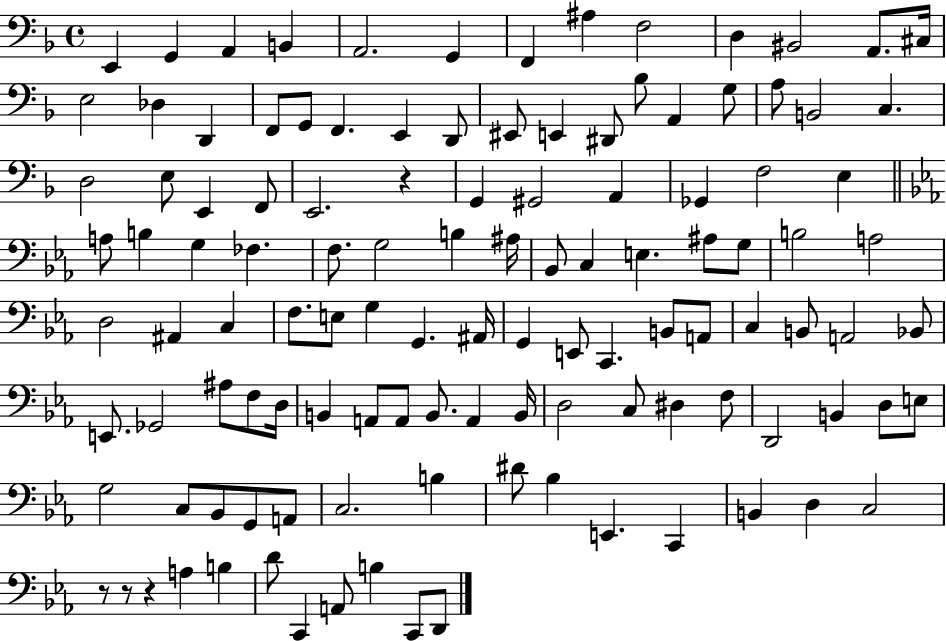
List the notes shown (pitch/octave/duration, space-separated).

E2/q G2/q A2/q B2/q A2/h. G2/q F2/q A#3/q F3/h D3/q B#2/h A2/e. C#3/s E3/h Db3/q D2/q F2/e G2/e F2/q. E2/q D2/e E#2/e E2/q D#2/e Bb3/e A2/q G3/e A3/e B2/h C3/q. D3/h E3/e E2/q F2/e E2/h. R/q G2/q G#2/h A2/q Gb2/q F3/h E3/q A3/e B3/q G3/q Fb3/q. F3/e. G3/h B3/q A#3/s Bb2/e C3/q E3/q. A#3/e G3/e B3/h A3/h D3/h A#2/q C3/q F3/e. E3/e G3/q G2/q. A#2/s G2/q E2/e C2/q. B2/e A2/e C3/q B2/e A2/h Bb2/e E2/e. Gb2/h A#3/e F3/e D3/s B2/q A2/e A2/e B2/e. A2/q B2/s D3/h C3/e D#3/q F3/e D2/h B2/q D3/e E3/e G3/h C3/e Bb2/e G2/e A2/e C3/h. B3/q D#4/e Bb3/q E2/q. C2/q B2/q D3/q C3/h R/e R/e R/q A3/q B3/q D4/e C2/q A2/e B3/q C2/e D2/e